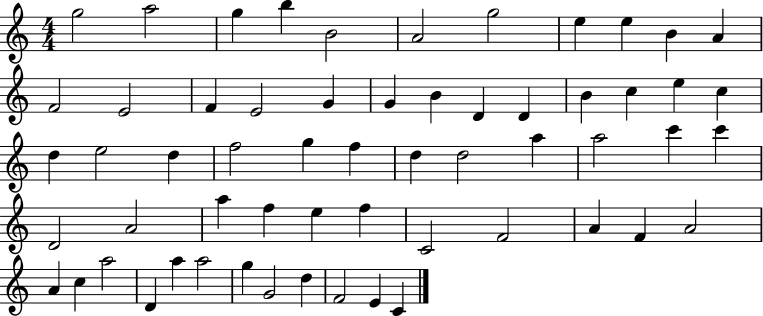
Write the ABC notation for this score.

X:1
T:
M:4/4
L:1/8
K:C
g4 a4 | g2 b2 B4 | A4 g4 | e2 e2 B2 A2 |
F4 E4 | F2 E4 G2 | G2 B2 D2 D2 | B2 c2 e2 c2 |
d2 e4 d2 | f4 g2 f2 | d2 d4 a2 | a4 c'2 c'2 |
D4 A4 | a2 f2 e2 f2 | C4 F4 | A2 F2 A4 |
A2 c2 a4 | D2 a2 a4 | g2 G4 d2 | F4 E2 C2 |]